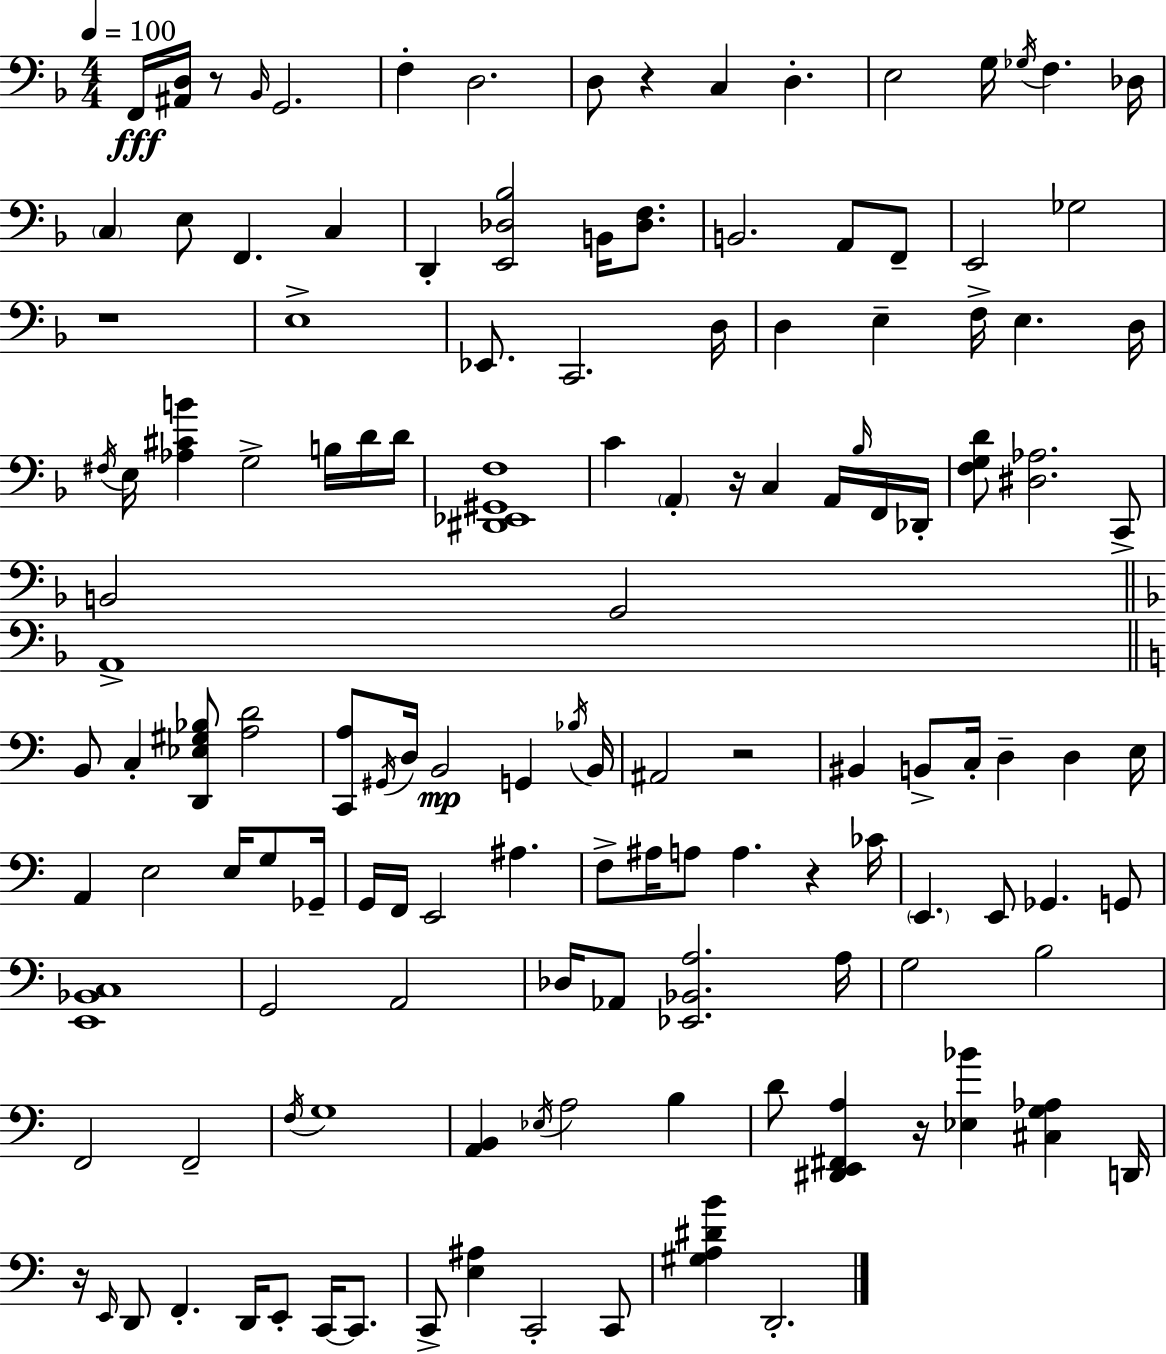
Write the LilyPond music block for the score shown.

{
  \clef bass
  \numericTimeSignature
  \time 4/4
  \key d \minor
  \tempo 4 = 100
  f,16\fff <ais, d>16 r8 \grace { bes,16 } g,2. | f4-. d2. | d8 r4 c4 d4.-. | e2 g16 \acciaccatura { ges16 } f4. des16 | \break \parenthesize c4 e8 f,4. c4 | d,4-. <e, des bes>2 b,16 <des f>8. | b,2. a,8 f,8-- | e,2 ges2 | \break r1 | e1-> | ees,8. c,2. d16 | d4 e4-- f16-> e4. d16 | \break \acciaccatura { fis16 } e16 <aes cis' b'>4 g2-> b16 d'16 d'16 | <dis, ees, gis, f>1 | c'4 \parenthesize a,4-. r16 c4 a,16 \grace { bes16 } f,16 des,16-. | <f g d'>8 <dis aes>2. c,8-> | \break b,2 g,2 | \bar "||" \break \key f \major a,1-> | \bar "||" \break \key c \major b,8 c4-. <d, ees gis bes>8 <a d'>2 | <c, a>8 \acciaccatura { gis,16 } d16 b,2\mp g,4 \acciaccatura { bes16 } b,16 | ais,2 r2 | bis,4 b,8-> c16-. d4-- d4 e16 | \break a,4 e2 e16 g8 ges,16-- | g,16 f,16 e,2 ais4. | f8-> ais16 a8 a4. r4 ces'16 | \parenthesize e,4. e,8 ges,4. g,8 | \break <e, bes, c>1 | g,2 a,2 | des16 aes,8 <ees, bes, a>2. a16 | g2 b2 | \break f,2 f,2-- | \acciaccatura { f16 } g1 | <a, b,>4 \acciaccatura { ees16 } a2 b4 | d'8 <dis, e, fis, a>4 r16 <ees bes'>4 <cis g aes>4 d,16 | \break r16 \grace { e,16 } d,8 f,4.-. d,16 e,8-. c,16~ c,8. | c,8-> <e ais>4 c,2-. c,8 | <gis a dis' b'>4 d,2.-. | \bar "|."
}